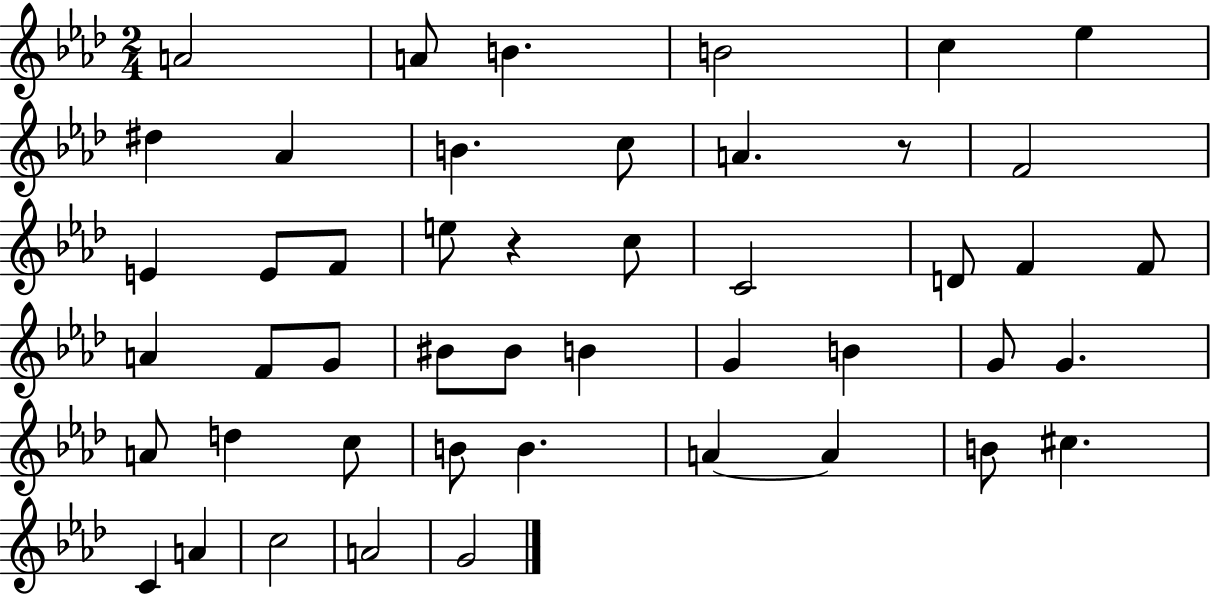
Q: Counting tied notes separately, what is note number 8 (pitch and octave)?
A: Ab4